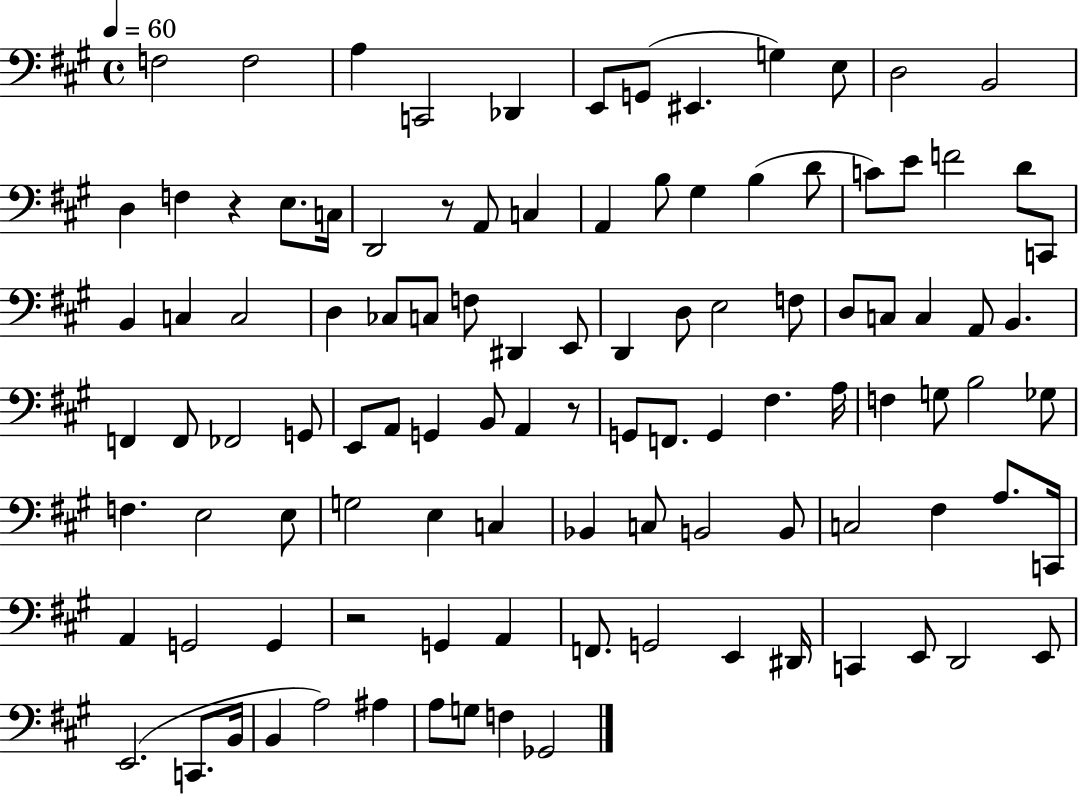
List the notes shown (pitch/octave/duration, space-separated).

F3/h F3/h A3/q C2/h Db2/q E2/e G2/e E#2/q. G3/q E3/e D3/h B2/h D3/q F3/q R/q E3/e. C3/s D2/h R/e A2/e C3/q A2/q B3/e G#3/q B3/q D4/e C4/e E4/e F4/h D4/e C2/e B2/q C3/q C3/h D3/q Cb3/e C3/e F3/e D#2/q E2/e D2/q D3/e E3/h F3/e D3/e C3/e C3/q A2/e B2/q. F2/q F2/e Fb2/h G2/e E2/e A2/e G2/q B2/e A2/q R/e G2/e F2/e. G2/q F#3/q. A3/s F3/q G3/e B3/h Gb3/e F3/q. E3/h E3/e G3/h E3/q C3/q Bb2/q C3/e B2/h B2/e C3/h F#3/q A3/e. C2/s A2/q G2/h G2/q R/h G2/q A2/q F2/e. G2/h E2/q D#2/s C2/q E2/e D2/h E2/e E2/h. C2/e. B2/s B2/q A3/h A#3/q A3/e G3/e F3/q Gb2/h